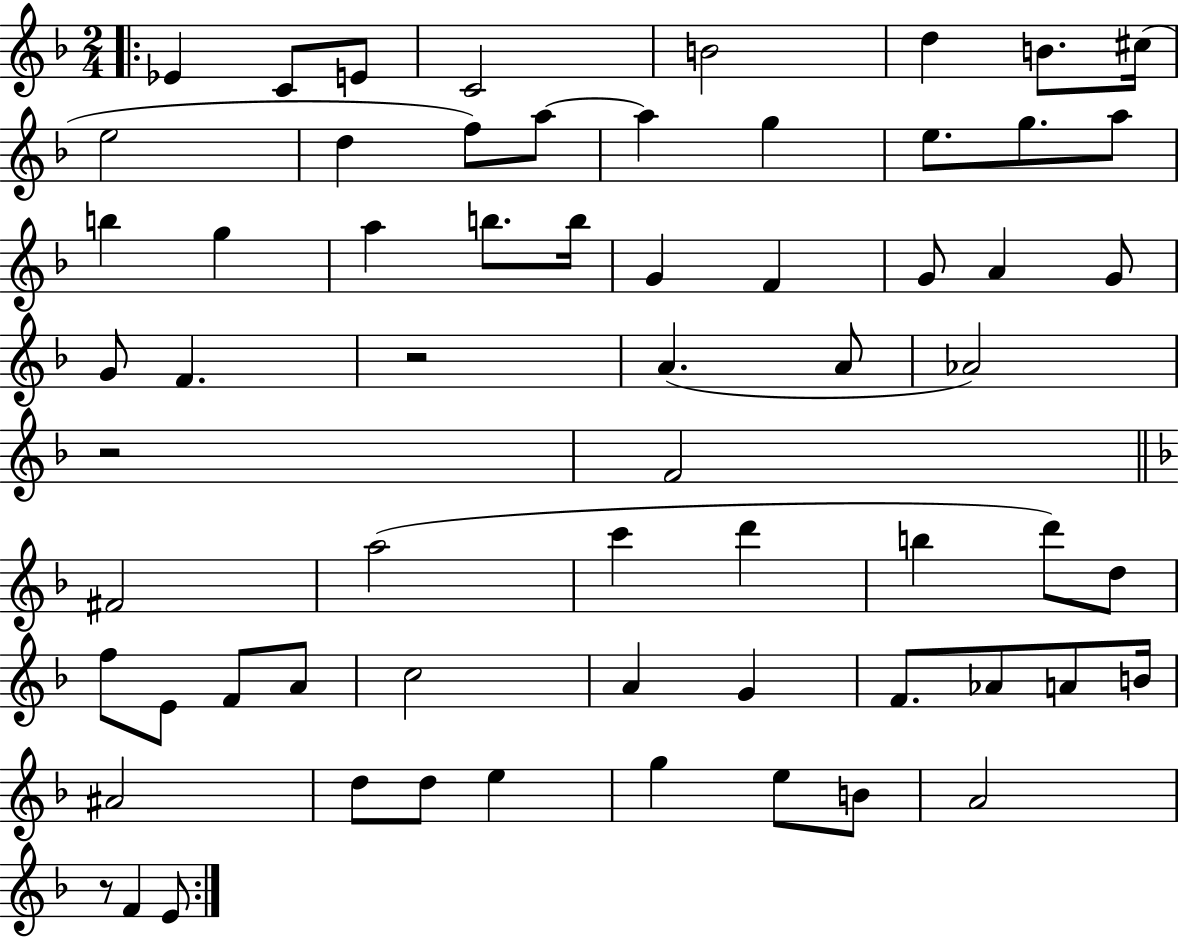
Eb4/q C4/e E4/e C4/h B4/h D5/q B4/e. C#5/s E5/h D5/q F5/e A5/e A5/q G5/q E5/e. G5/e. A5/e B5/q G5/q A5/q B5/e. B5/s G4/q F4/q G4/e A4/q G4/e G4/e F4/q. R/h A4/q. A4/e Ab4/h R/h F4/h F#4/h A5/h C6/q D6/q B5/q D6/e D5/e F5/e E4/e F4/e A4/e C5/h A4/q G4/q F4/e. Ab4/e A4/e B4/s A#4/h D5/e D5/e E5/q G5/q E5/e B4/e A4/h R/e F4/q E4/e